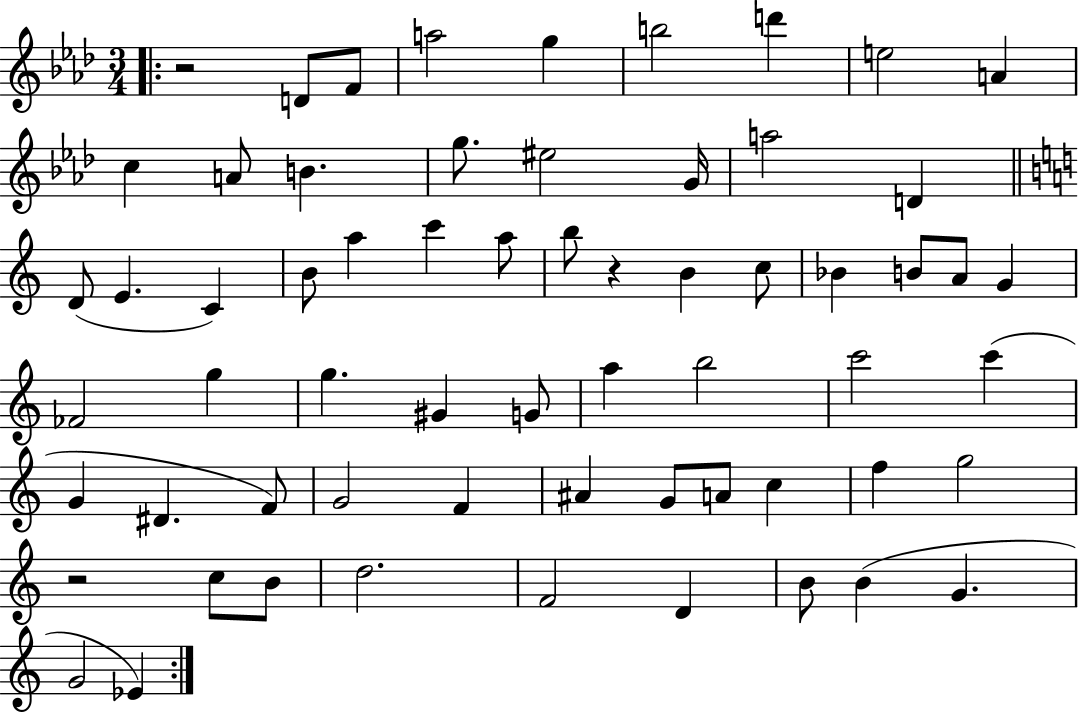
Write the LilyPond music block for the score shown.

{
  \clef treble
  \numericTimeSignature
  \time 3/4
  \key aes \major
  \repeat volta 2 { \bar ".|:" r2 d'8 f'8 | a''2 g''4 | b''2 d'''4 | e''2 a'4 | \break c''4 a'8 b'4. | g''8. eis''2 g'16 | a''2 d'4 | \bar "||" \break \key c \major d'8( e'4. c'4) | b'8 a''4 c'''4 a''8 | b''8 r4 b'4 c''8 | bes'4 b'8 a'8 g'4 | \break fes'2 g''4 | g''4. gis'4 g'8 | a''4 b''2 | c'''2 c'''4( | \break g'4 dis'4. f'8) | g'2 f'4 | ais'4 g'8 a'8 c''4 | f''4 g''2 | \break r2 c''8 b'8 | d''2. | f'2 d'4 | b'8 b'4( g'4. | \break g'2 ees'4) | }
}